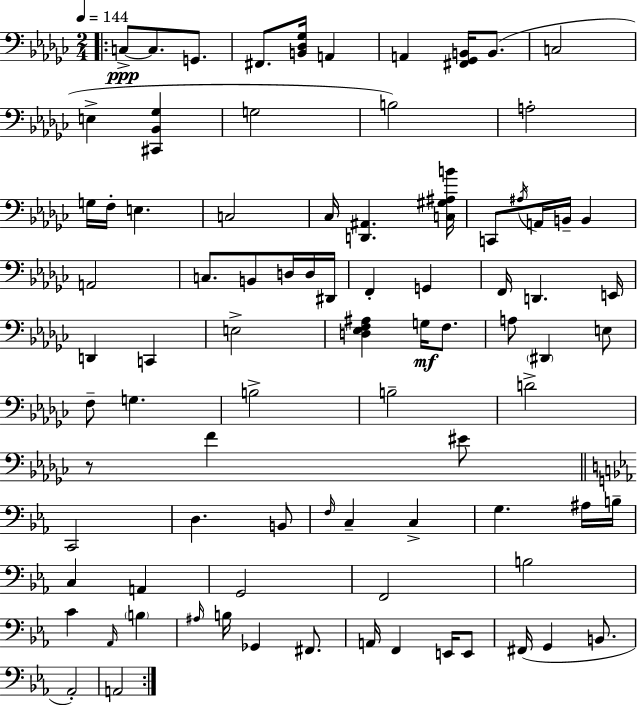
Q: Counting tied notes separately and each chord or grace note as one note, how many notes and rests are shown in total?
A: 85